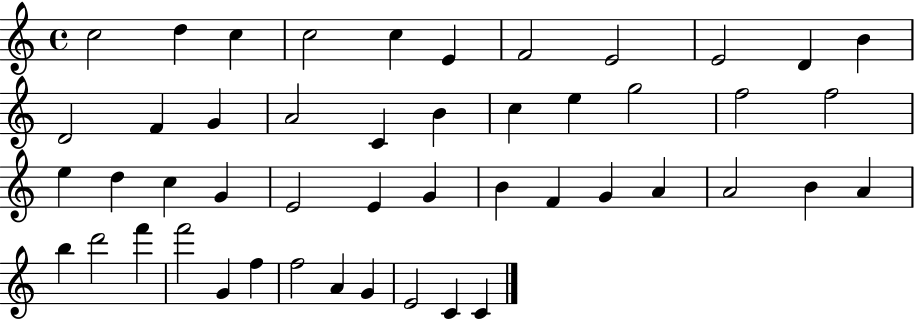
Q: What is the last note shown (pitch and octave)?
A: C4